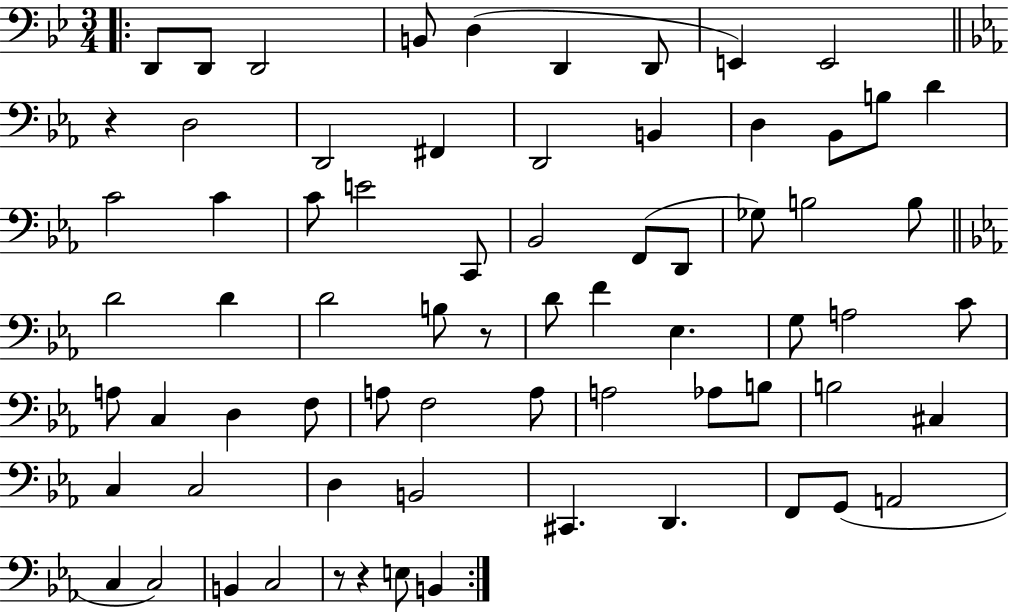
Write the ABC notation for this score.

X:1
T:
M:3/4
L:1/8
K:Bb clef=bass
|: D,, D,, D,,4 | =B,, (D,2 D,,2 D,, | =E,,2) =E,,4 ||
K:Eb clef=bass
z2 D,4 | D,,4 ^F,,2 | D,,4 =B,,2 | D,2 B,, =B, D2 |
C4 C2 | C =E4 C,, | B,,4 (F,, D,, | _G,) =B,4 =B, ||
K:Eb clef=bass
D4 D2 | D4 =B, z | D F2 E,3 | G, =A,4 C |
=A, C,2 D,2 F, | =A, F,4 =A, | =A,4 _A, =B, | =B,4 ^C,2 |
C,2 C,4 | D,2 =B,,4 | ^C,,3 D,,3 | F,, (G,, =A,,4 |
C,2 C,4) | =B,,2 C,4 | z z2 =E, =B,,2 :|